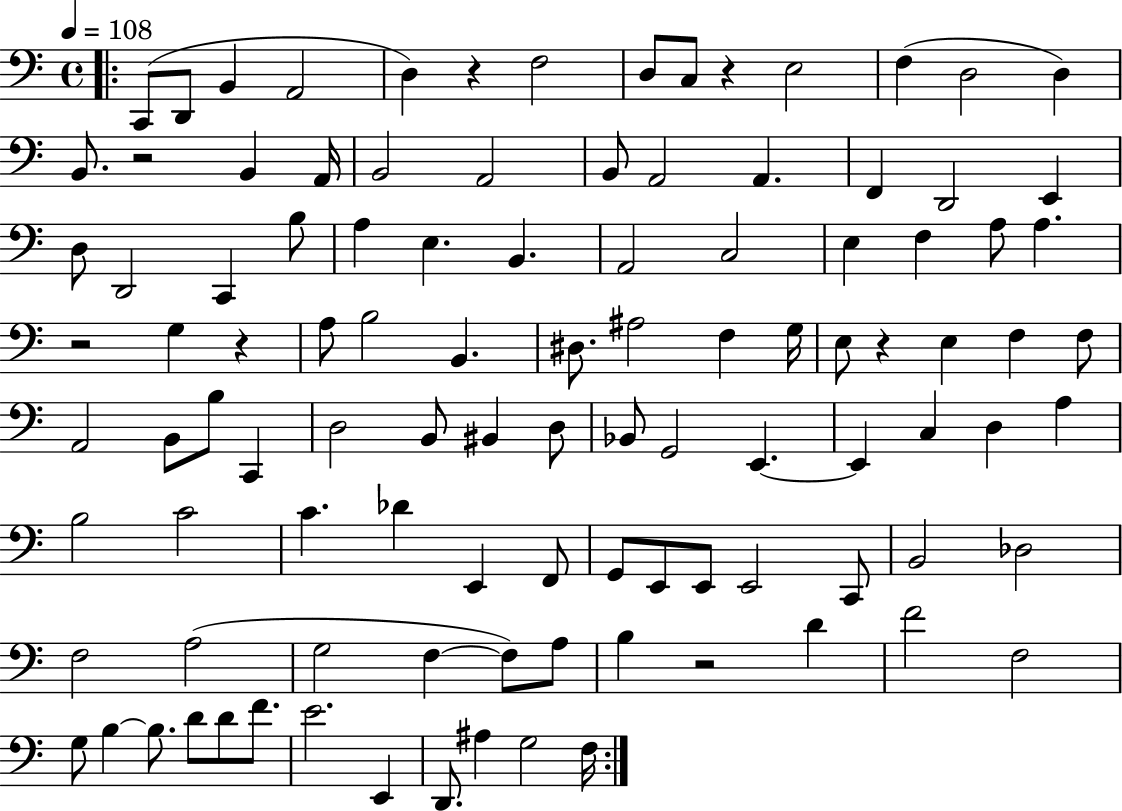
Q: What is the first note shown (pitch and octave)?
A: C2